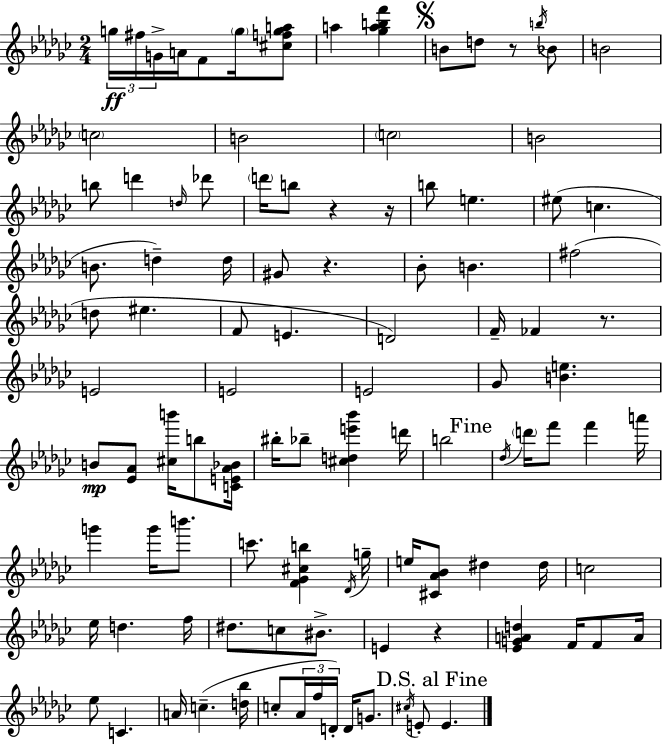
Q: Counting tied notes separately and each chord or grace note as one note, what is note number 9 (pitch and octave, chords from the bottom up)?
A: [Gb5,A5,B5,F6]